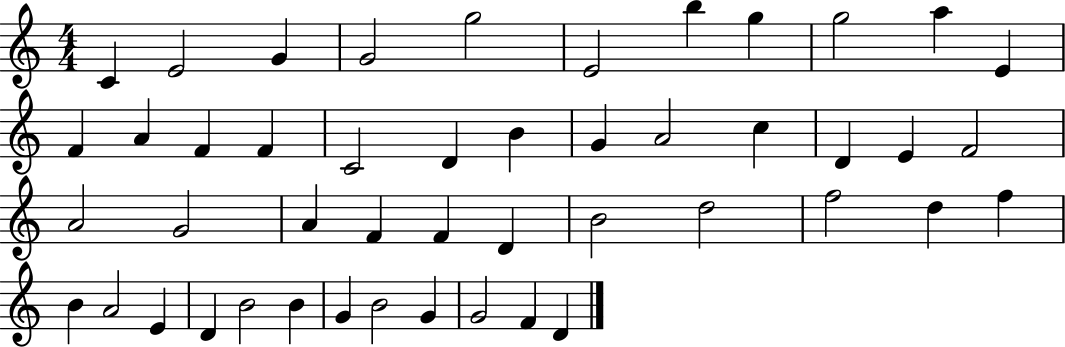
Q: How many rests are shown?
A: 0